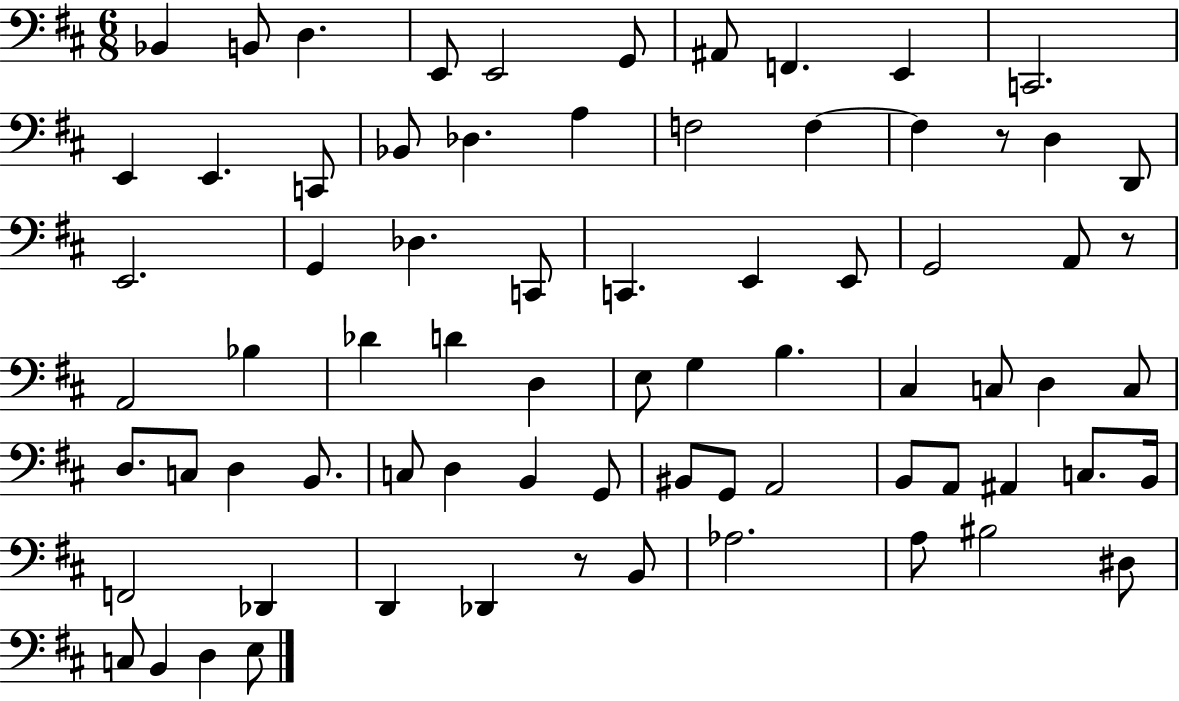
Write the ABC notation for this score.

X:1
T:
M:6/8
L:1/8
K:D clef=bass
_B,,2 =B,, D,3 | E,, E,,4 G,, | ^A,, =F,,3 E,,2 | =C,,6 |
E,,2 E,,3 =C,, | _B,, _D,3 A,2 | =F,4 =F,2- | =F,2 z D,2 D,, |
E,,6 | G,,2 _D,3 =C,, | =C,,3 E,,2 E,, | G,,4 A,, z |
A,,4 _B,2 | _D2 =D2 =D,2 | E, G,2 B,3 | C,2 =C, D,2 =C, |
D,3/2 =C, D,2 B,,3/2 | =C, D,2 B,,2 G,, | ^B,, G,, A,,4 | B,, A,, ^A,,2 =C,3/2 B,,/2 |
=F,,4 _D,,2 | D,,2 _D,,2 z B,, | _A,6 | A, ^B,4 ^D, |
=C, B,,2 D,2 E, |]